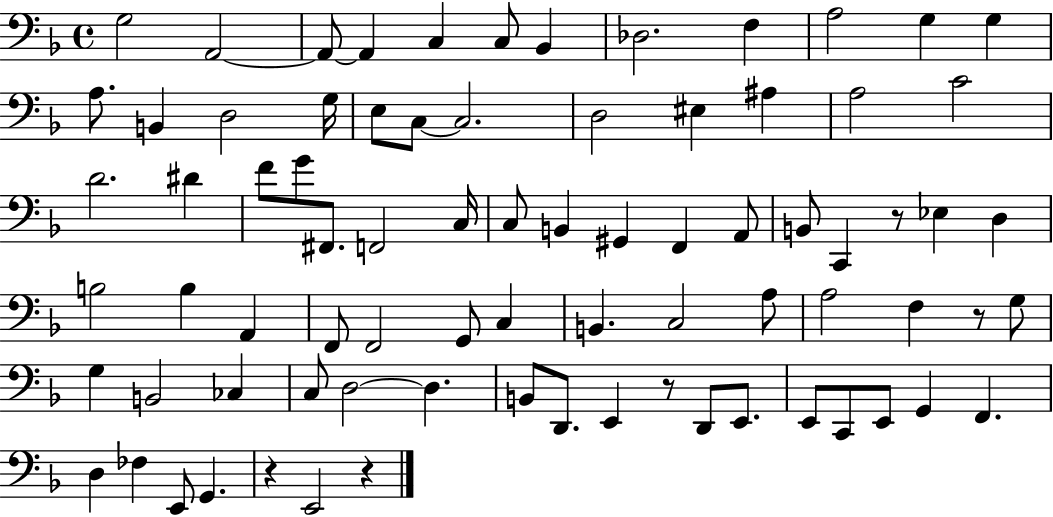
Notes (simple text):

G3/h A2/h A2/e A2/q C3/q C3/e Bb2/q Db3/h. F3/q A3/h G3/q G3/q A3/e. B2/q D3/h G3/s E3/e C3/e C3/h. D3/h E#3/q A#3/q A3/h C4/h D4/h. D#4/q F4/e G4/e F#2/e. F2/h C3/s C3/e B2/q G#2/q F2/q A2/e B2/e C2/q R/e Eb3/q D3/q B3/h B3/q A2/q F2/e F2/h G2/e C3/q B2/q. C3/h A3/e A3/h F3/q R/e G3/e G3/q B2/h Cb3/q C3/e D3/h D3/q. B2/e D2/e. E2/q R/e D2/e E2/e. E2/e C2/e E2/e G2/q F2/q. D3/q Fb3/q E2/e G2/q. R/q E2/h R/q